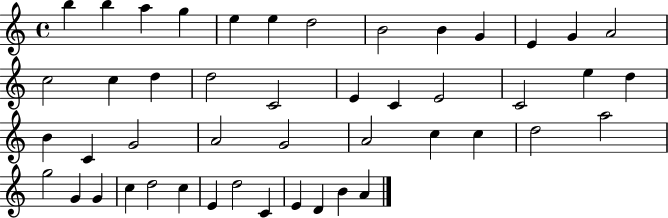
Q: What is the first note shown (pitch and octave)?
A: B5